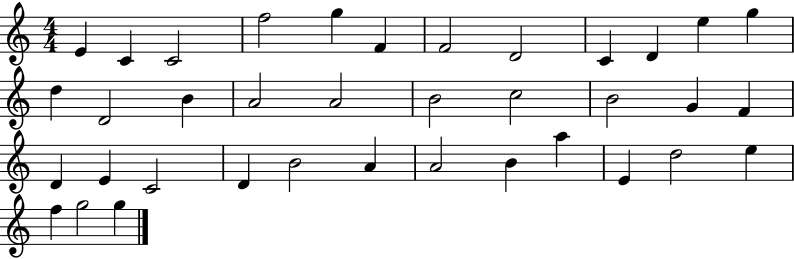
{
  \clef treble
  \numericTimeSignature
  \time 4/4
  \key c \major
  e'4 c'4 c'2 | f''2 g''4 f'4 | f'2 d'2 | c'4 d'4 e''4 g''4 | \break d''4 d'2 b'4 | a'2 a'2 | b'2 c''2 | b'2 g'4 f'4 | \break d'4 e'4 c'2 | d'4 b'2 a'4 | a'2 b'4 a''4 | e'4 d''2 e''4 | \break f''4 g''2 g''4 | \bar "|."
}